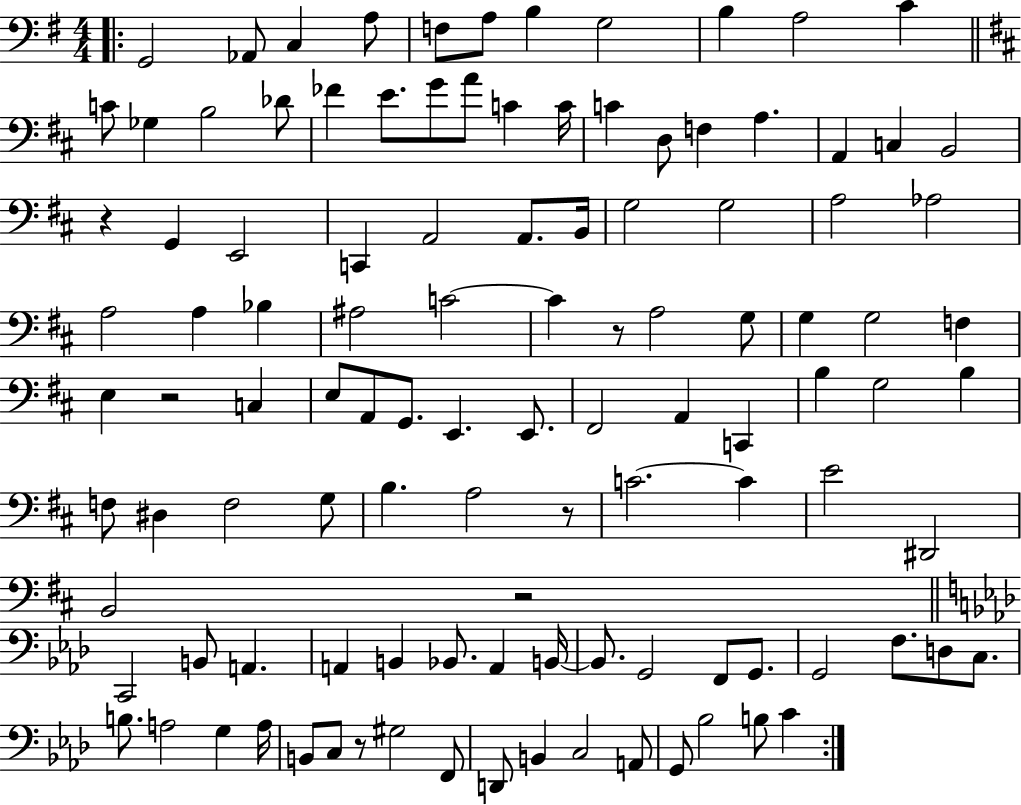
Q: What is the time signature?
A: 4/4